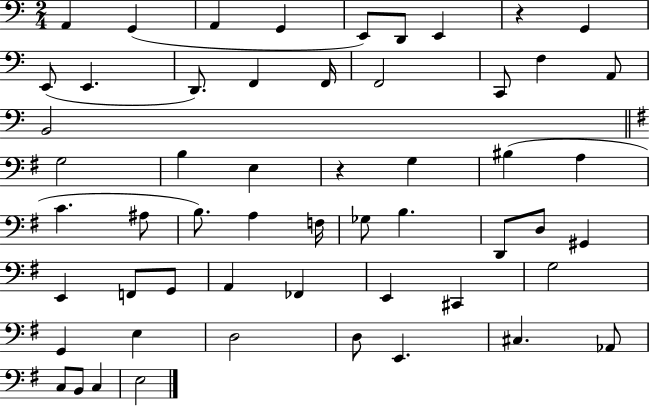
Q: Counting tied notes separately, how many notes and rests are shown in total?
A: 55